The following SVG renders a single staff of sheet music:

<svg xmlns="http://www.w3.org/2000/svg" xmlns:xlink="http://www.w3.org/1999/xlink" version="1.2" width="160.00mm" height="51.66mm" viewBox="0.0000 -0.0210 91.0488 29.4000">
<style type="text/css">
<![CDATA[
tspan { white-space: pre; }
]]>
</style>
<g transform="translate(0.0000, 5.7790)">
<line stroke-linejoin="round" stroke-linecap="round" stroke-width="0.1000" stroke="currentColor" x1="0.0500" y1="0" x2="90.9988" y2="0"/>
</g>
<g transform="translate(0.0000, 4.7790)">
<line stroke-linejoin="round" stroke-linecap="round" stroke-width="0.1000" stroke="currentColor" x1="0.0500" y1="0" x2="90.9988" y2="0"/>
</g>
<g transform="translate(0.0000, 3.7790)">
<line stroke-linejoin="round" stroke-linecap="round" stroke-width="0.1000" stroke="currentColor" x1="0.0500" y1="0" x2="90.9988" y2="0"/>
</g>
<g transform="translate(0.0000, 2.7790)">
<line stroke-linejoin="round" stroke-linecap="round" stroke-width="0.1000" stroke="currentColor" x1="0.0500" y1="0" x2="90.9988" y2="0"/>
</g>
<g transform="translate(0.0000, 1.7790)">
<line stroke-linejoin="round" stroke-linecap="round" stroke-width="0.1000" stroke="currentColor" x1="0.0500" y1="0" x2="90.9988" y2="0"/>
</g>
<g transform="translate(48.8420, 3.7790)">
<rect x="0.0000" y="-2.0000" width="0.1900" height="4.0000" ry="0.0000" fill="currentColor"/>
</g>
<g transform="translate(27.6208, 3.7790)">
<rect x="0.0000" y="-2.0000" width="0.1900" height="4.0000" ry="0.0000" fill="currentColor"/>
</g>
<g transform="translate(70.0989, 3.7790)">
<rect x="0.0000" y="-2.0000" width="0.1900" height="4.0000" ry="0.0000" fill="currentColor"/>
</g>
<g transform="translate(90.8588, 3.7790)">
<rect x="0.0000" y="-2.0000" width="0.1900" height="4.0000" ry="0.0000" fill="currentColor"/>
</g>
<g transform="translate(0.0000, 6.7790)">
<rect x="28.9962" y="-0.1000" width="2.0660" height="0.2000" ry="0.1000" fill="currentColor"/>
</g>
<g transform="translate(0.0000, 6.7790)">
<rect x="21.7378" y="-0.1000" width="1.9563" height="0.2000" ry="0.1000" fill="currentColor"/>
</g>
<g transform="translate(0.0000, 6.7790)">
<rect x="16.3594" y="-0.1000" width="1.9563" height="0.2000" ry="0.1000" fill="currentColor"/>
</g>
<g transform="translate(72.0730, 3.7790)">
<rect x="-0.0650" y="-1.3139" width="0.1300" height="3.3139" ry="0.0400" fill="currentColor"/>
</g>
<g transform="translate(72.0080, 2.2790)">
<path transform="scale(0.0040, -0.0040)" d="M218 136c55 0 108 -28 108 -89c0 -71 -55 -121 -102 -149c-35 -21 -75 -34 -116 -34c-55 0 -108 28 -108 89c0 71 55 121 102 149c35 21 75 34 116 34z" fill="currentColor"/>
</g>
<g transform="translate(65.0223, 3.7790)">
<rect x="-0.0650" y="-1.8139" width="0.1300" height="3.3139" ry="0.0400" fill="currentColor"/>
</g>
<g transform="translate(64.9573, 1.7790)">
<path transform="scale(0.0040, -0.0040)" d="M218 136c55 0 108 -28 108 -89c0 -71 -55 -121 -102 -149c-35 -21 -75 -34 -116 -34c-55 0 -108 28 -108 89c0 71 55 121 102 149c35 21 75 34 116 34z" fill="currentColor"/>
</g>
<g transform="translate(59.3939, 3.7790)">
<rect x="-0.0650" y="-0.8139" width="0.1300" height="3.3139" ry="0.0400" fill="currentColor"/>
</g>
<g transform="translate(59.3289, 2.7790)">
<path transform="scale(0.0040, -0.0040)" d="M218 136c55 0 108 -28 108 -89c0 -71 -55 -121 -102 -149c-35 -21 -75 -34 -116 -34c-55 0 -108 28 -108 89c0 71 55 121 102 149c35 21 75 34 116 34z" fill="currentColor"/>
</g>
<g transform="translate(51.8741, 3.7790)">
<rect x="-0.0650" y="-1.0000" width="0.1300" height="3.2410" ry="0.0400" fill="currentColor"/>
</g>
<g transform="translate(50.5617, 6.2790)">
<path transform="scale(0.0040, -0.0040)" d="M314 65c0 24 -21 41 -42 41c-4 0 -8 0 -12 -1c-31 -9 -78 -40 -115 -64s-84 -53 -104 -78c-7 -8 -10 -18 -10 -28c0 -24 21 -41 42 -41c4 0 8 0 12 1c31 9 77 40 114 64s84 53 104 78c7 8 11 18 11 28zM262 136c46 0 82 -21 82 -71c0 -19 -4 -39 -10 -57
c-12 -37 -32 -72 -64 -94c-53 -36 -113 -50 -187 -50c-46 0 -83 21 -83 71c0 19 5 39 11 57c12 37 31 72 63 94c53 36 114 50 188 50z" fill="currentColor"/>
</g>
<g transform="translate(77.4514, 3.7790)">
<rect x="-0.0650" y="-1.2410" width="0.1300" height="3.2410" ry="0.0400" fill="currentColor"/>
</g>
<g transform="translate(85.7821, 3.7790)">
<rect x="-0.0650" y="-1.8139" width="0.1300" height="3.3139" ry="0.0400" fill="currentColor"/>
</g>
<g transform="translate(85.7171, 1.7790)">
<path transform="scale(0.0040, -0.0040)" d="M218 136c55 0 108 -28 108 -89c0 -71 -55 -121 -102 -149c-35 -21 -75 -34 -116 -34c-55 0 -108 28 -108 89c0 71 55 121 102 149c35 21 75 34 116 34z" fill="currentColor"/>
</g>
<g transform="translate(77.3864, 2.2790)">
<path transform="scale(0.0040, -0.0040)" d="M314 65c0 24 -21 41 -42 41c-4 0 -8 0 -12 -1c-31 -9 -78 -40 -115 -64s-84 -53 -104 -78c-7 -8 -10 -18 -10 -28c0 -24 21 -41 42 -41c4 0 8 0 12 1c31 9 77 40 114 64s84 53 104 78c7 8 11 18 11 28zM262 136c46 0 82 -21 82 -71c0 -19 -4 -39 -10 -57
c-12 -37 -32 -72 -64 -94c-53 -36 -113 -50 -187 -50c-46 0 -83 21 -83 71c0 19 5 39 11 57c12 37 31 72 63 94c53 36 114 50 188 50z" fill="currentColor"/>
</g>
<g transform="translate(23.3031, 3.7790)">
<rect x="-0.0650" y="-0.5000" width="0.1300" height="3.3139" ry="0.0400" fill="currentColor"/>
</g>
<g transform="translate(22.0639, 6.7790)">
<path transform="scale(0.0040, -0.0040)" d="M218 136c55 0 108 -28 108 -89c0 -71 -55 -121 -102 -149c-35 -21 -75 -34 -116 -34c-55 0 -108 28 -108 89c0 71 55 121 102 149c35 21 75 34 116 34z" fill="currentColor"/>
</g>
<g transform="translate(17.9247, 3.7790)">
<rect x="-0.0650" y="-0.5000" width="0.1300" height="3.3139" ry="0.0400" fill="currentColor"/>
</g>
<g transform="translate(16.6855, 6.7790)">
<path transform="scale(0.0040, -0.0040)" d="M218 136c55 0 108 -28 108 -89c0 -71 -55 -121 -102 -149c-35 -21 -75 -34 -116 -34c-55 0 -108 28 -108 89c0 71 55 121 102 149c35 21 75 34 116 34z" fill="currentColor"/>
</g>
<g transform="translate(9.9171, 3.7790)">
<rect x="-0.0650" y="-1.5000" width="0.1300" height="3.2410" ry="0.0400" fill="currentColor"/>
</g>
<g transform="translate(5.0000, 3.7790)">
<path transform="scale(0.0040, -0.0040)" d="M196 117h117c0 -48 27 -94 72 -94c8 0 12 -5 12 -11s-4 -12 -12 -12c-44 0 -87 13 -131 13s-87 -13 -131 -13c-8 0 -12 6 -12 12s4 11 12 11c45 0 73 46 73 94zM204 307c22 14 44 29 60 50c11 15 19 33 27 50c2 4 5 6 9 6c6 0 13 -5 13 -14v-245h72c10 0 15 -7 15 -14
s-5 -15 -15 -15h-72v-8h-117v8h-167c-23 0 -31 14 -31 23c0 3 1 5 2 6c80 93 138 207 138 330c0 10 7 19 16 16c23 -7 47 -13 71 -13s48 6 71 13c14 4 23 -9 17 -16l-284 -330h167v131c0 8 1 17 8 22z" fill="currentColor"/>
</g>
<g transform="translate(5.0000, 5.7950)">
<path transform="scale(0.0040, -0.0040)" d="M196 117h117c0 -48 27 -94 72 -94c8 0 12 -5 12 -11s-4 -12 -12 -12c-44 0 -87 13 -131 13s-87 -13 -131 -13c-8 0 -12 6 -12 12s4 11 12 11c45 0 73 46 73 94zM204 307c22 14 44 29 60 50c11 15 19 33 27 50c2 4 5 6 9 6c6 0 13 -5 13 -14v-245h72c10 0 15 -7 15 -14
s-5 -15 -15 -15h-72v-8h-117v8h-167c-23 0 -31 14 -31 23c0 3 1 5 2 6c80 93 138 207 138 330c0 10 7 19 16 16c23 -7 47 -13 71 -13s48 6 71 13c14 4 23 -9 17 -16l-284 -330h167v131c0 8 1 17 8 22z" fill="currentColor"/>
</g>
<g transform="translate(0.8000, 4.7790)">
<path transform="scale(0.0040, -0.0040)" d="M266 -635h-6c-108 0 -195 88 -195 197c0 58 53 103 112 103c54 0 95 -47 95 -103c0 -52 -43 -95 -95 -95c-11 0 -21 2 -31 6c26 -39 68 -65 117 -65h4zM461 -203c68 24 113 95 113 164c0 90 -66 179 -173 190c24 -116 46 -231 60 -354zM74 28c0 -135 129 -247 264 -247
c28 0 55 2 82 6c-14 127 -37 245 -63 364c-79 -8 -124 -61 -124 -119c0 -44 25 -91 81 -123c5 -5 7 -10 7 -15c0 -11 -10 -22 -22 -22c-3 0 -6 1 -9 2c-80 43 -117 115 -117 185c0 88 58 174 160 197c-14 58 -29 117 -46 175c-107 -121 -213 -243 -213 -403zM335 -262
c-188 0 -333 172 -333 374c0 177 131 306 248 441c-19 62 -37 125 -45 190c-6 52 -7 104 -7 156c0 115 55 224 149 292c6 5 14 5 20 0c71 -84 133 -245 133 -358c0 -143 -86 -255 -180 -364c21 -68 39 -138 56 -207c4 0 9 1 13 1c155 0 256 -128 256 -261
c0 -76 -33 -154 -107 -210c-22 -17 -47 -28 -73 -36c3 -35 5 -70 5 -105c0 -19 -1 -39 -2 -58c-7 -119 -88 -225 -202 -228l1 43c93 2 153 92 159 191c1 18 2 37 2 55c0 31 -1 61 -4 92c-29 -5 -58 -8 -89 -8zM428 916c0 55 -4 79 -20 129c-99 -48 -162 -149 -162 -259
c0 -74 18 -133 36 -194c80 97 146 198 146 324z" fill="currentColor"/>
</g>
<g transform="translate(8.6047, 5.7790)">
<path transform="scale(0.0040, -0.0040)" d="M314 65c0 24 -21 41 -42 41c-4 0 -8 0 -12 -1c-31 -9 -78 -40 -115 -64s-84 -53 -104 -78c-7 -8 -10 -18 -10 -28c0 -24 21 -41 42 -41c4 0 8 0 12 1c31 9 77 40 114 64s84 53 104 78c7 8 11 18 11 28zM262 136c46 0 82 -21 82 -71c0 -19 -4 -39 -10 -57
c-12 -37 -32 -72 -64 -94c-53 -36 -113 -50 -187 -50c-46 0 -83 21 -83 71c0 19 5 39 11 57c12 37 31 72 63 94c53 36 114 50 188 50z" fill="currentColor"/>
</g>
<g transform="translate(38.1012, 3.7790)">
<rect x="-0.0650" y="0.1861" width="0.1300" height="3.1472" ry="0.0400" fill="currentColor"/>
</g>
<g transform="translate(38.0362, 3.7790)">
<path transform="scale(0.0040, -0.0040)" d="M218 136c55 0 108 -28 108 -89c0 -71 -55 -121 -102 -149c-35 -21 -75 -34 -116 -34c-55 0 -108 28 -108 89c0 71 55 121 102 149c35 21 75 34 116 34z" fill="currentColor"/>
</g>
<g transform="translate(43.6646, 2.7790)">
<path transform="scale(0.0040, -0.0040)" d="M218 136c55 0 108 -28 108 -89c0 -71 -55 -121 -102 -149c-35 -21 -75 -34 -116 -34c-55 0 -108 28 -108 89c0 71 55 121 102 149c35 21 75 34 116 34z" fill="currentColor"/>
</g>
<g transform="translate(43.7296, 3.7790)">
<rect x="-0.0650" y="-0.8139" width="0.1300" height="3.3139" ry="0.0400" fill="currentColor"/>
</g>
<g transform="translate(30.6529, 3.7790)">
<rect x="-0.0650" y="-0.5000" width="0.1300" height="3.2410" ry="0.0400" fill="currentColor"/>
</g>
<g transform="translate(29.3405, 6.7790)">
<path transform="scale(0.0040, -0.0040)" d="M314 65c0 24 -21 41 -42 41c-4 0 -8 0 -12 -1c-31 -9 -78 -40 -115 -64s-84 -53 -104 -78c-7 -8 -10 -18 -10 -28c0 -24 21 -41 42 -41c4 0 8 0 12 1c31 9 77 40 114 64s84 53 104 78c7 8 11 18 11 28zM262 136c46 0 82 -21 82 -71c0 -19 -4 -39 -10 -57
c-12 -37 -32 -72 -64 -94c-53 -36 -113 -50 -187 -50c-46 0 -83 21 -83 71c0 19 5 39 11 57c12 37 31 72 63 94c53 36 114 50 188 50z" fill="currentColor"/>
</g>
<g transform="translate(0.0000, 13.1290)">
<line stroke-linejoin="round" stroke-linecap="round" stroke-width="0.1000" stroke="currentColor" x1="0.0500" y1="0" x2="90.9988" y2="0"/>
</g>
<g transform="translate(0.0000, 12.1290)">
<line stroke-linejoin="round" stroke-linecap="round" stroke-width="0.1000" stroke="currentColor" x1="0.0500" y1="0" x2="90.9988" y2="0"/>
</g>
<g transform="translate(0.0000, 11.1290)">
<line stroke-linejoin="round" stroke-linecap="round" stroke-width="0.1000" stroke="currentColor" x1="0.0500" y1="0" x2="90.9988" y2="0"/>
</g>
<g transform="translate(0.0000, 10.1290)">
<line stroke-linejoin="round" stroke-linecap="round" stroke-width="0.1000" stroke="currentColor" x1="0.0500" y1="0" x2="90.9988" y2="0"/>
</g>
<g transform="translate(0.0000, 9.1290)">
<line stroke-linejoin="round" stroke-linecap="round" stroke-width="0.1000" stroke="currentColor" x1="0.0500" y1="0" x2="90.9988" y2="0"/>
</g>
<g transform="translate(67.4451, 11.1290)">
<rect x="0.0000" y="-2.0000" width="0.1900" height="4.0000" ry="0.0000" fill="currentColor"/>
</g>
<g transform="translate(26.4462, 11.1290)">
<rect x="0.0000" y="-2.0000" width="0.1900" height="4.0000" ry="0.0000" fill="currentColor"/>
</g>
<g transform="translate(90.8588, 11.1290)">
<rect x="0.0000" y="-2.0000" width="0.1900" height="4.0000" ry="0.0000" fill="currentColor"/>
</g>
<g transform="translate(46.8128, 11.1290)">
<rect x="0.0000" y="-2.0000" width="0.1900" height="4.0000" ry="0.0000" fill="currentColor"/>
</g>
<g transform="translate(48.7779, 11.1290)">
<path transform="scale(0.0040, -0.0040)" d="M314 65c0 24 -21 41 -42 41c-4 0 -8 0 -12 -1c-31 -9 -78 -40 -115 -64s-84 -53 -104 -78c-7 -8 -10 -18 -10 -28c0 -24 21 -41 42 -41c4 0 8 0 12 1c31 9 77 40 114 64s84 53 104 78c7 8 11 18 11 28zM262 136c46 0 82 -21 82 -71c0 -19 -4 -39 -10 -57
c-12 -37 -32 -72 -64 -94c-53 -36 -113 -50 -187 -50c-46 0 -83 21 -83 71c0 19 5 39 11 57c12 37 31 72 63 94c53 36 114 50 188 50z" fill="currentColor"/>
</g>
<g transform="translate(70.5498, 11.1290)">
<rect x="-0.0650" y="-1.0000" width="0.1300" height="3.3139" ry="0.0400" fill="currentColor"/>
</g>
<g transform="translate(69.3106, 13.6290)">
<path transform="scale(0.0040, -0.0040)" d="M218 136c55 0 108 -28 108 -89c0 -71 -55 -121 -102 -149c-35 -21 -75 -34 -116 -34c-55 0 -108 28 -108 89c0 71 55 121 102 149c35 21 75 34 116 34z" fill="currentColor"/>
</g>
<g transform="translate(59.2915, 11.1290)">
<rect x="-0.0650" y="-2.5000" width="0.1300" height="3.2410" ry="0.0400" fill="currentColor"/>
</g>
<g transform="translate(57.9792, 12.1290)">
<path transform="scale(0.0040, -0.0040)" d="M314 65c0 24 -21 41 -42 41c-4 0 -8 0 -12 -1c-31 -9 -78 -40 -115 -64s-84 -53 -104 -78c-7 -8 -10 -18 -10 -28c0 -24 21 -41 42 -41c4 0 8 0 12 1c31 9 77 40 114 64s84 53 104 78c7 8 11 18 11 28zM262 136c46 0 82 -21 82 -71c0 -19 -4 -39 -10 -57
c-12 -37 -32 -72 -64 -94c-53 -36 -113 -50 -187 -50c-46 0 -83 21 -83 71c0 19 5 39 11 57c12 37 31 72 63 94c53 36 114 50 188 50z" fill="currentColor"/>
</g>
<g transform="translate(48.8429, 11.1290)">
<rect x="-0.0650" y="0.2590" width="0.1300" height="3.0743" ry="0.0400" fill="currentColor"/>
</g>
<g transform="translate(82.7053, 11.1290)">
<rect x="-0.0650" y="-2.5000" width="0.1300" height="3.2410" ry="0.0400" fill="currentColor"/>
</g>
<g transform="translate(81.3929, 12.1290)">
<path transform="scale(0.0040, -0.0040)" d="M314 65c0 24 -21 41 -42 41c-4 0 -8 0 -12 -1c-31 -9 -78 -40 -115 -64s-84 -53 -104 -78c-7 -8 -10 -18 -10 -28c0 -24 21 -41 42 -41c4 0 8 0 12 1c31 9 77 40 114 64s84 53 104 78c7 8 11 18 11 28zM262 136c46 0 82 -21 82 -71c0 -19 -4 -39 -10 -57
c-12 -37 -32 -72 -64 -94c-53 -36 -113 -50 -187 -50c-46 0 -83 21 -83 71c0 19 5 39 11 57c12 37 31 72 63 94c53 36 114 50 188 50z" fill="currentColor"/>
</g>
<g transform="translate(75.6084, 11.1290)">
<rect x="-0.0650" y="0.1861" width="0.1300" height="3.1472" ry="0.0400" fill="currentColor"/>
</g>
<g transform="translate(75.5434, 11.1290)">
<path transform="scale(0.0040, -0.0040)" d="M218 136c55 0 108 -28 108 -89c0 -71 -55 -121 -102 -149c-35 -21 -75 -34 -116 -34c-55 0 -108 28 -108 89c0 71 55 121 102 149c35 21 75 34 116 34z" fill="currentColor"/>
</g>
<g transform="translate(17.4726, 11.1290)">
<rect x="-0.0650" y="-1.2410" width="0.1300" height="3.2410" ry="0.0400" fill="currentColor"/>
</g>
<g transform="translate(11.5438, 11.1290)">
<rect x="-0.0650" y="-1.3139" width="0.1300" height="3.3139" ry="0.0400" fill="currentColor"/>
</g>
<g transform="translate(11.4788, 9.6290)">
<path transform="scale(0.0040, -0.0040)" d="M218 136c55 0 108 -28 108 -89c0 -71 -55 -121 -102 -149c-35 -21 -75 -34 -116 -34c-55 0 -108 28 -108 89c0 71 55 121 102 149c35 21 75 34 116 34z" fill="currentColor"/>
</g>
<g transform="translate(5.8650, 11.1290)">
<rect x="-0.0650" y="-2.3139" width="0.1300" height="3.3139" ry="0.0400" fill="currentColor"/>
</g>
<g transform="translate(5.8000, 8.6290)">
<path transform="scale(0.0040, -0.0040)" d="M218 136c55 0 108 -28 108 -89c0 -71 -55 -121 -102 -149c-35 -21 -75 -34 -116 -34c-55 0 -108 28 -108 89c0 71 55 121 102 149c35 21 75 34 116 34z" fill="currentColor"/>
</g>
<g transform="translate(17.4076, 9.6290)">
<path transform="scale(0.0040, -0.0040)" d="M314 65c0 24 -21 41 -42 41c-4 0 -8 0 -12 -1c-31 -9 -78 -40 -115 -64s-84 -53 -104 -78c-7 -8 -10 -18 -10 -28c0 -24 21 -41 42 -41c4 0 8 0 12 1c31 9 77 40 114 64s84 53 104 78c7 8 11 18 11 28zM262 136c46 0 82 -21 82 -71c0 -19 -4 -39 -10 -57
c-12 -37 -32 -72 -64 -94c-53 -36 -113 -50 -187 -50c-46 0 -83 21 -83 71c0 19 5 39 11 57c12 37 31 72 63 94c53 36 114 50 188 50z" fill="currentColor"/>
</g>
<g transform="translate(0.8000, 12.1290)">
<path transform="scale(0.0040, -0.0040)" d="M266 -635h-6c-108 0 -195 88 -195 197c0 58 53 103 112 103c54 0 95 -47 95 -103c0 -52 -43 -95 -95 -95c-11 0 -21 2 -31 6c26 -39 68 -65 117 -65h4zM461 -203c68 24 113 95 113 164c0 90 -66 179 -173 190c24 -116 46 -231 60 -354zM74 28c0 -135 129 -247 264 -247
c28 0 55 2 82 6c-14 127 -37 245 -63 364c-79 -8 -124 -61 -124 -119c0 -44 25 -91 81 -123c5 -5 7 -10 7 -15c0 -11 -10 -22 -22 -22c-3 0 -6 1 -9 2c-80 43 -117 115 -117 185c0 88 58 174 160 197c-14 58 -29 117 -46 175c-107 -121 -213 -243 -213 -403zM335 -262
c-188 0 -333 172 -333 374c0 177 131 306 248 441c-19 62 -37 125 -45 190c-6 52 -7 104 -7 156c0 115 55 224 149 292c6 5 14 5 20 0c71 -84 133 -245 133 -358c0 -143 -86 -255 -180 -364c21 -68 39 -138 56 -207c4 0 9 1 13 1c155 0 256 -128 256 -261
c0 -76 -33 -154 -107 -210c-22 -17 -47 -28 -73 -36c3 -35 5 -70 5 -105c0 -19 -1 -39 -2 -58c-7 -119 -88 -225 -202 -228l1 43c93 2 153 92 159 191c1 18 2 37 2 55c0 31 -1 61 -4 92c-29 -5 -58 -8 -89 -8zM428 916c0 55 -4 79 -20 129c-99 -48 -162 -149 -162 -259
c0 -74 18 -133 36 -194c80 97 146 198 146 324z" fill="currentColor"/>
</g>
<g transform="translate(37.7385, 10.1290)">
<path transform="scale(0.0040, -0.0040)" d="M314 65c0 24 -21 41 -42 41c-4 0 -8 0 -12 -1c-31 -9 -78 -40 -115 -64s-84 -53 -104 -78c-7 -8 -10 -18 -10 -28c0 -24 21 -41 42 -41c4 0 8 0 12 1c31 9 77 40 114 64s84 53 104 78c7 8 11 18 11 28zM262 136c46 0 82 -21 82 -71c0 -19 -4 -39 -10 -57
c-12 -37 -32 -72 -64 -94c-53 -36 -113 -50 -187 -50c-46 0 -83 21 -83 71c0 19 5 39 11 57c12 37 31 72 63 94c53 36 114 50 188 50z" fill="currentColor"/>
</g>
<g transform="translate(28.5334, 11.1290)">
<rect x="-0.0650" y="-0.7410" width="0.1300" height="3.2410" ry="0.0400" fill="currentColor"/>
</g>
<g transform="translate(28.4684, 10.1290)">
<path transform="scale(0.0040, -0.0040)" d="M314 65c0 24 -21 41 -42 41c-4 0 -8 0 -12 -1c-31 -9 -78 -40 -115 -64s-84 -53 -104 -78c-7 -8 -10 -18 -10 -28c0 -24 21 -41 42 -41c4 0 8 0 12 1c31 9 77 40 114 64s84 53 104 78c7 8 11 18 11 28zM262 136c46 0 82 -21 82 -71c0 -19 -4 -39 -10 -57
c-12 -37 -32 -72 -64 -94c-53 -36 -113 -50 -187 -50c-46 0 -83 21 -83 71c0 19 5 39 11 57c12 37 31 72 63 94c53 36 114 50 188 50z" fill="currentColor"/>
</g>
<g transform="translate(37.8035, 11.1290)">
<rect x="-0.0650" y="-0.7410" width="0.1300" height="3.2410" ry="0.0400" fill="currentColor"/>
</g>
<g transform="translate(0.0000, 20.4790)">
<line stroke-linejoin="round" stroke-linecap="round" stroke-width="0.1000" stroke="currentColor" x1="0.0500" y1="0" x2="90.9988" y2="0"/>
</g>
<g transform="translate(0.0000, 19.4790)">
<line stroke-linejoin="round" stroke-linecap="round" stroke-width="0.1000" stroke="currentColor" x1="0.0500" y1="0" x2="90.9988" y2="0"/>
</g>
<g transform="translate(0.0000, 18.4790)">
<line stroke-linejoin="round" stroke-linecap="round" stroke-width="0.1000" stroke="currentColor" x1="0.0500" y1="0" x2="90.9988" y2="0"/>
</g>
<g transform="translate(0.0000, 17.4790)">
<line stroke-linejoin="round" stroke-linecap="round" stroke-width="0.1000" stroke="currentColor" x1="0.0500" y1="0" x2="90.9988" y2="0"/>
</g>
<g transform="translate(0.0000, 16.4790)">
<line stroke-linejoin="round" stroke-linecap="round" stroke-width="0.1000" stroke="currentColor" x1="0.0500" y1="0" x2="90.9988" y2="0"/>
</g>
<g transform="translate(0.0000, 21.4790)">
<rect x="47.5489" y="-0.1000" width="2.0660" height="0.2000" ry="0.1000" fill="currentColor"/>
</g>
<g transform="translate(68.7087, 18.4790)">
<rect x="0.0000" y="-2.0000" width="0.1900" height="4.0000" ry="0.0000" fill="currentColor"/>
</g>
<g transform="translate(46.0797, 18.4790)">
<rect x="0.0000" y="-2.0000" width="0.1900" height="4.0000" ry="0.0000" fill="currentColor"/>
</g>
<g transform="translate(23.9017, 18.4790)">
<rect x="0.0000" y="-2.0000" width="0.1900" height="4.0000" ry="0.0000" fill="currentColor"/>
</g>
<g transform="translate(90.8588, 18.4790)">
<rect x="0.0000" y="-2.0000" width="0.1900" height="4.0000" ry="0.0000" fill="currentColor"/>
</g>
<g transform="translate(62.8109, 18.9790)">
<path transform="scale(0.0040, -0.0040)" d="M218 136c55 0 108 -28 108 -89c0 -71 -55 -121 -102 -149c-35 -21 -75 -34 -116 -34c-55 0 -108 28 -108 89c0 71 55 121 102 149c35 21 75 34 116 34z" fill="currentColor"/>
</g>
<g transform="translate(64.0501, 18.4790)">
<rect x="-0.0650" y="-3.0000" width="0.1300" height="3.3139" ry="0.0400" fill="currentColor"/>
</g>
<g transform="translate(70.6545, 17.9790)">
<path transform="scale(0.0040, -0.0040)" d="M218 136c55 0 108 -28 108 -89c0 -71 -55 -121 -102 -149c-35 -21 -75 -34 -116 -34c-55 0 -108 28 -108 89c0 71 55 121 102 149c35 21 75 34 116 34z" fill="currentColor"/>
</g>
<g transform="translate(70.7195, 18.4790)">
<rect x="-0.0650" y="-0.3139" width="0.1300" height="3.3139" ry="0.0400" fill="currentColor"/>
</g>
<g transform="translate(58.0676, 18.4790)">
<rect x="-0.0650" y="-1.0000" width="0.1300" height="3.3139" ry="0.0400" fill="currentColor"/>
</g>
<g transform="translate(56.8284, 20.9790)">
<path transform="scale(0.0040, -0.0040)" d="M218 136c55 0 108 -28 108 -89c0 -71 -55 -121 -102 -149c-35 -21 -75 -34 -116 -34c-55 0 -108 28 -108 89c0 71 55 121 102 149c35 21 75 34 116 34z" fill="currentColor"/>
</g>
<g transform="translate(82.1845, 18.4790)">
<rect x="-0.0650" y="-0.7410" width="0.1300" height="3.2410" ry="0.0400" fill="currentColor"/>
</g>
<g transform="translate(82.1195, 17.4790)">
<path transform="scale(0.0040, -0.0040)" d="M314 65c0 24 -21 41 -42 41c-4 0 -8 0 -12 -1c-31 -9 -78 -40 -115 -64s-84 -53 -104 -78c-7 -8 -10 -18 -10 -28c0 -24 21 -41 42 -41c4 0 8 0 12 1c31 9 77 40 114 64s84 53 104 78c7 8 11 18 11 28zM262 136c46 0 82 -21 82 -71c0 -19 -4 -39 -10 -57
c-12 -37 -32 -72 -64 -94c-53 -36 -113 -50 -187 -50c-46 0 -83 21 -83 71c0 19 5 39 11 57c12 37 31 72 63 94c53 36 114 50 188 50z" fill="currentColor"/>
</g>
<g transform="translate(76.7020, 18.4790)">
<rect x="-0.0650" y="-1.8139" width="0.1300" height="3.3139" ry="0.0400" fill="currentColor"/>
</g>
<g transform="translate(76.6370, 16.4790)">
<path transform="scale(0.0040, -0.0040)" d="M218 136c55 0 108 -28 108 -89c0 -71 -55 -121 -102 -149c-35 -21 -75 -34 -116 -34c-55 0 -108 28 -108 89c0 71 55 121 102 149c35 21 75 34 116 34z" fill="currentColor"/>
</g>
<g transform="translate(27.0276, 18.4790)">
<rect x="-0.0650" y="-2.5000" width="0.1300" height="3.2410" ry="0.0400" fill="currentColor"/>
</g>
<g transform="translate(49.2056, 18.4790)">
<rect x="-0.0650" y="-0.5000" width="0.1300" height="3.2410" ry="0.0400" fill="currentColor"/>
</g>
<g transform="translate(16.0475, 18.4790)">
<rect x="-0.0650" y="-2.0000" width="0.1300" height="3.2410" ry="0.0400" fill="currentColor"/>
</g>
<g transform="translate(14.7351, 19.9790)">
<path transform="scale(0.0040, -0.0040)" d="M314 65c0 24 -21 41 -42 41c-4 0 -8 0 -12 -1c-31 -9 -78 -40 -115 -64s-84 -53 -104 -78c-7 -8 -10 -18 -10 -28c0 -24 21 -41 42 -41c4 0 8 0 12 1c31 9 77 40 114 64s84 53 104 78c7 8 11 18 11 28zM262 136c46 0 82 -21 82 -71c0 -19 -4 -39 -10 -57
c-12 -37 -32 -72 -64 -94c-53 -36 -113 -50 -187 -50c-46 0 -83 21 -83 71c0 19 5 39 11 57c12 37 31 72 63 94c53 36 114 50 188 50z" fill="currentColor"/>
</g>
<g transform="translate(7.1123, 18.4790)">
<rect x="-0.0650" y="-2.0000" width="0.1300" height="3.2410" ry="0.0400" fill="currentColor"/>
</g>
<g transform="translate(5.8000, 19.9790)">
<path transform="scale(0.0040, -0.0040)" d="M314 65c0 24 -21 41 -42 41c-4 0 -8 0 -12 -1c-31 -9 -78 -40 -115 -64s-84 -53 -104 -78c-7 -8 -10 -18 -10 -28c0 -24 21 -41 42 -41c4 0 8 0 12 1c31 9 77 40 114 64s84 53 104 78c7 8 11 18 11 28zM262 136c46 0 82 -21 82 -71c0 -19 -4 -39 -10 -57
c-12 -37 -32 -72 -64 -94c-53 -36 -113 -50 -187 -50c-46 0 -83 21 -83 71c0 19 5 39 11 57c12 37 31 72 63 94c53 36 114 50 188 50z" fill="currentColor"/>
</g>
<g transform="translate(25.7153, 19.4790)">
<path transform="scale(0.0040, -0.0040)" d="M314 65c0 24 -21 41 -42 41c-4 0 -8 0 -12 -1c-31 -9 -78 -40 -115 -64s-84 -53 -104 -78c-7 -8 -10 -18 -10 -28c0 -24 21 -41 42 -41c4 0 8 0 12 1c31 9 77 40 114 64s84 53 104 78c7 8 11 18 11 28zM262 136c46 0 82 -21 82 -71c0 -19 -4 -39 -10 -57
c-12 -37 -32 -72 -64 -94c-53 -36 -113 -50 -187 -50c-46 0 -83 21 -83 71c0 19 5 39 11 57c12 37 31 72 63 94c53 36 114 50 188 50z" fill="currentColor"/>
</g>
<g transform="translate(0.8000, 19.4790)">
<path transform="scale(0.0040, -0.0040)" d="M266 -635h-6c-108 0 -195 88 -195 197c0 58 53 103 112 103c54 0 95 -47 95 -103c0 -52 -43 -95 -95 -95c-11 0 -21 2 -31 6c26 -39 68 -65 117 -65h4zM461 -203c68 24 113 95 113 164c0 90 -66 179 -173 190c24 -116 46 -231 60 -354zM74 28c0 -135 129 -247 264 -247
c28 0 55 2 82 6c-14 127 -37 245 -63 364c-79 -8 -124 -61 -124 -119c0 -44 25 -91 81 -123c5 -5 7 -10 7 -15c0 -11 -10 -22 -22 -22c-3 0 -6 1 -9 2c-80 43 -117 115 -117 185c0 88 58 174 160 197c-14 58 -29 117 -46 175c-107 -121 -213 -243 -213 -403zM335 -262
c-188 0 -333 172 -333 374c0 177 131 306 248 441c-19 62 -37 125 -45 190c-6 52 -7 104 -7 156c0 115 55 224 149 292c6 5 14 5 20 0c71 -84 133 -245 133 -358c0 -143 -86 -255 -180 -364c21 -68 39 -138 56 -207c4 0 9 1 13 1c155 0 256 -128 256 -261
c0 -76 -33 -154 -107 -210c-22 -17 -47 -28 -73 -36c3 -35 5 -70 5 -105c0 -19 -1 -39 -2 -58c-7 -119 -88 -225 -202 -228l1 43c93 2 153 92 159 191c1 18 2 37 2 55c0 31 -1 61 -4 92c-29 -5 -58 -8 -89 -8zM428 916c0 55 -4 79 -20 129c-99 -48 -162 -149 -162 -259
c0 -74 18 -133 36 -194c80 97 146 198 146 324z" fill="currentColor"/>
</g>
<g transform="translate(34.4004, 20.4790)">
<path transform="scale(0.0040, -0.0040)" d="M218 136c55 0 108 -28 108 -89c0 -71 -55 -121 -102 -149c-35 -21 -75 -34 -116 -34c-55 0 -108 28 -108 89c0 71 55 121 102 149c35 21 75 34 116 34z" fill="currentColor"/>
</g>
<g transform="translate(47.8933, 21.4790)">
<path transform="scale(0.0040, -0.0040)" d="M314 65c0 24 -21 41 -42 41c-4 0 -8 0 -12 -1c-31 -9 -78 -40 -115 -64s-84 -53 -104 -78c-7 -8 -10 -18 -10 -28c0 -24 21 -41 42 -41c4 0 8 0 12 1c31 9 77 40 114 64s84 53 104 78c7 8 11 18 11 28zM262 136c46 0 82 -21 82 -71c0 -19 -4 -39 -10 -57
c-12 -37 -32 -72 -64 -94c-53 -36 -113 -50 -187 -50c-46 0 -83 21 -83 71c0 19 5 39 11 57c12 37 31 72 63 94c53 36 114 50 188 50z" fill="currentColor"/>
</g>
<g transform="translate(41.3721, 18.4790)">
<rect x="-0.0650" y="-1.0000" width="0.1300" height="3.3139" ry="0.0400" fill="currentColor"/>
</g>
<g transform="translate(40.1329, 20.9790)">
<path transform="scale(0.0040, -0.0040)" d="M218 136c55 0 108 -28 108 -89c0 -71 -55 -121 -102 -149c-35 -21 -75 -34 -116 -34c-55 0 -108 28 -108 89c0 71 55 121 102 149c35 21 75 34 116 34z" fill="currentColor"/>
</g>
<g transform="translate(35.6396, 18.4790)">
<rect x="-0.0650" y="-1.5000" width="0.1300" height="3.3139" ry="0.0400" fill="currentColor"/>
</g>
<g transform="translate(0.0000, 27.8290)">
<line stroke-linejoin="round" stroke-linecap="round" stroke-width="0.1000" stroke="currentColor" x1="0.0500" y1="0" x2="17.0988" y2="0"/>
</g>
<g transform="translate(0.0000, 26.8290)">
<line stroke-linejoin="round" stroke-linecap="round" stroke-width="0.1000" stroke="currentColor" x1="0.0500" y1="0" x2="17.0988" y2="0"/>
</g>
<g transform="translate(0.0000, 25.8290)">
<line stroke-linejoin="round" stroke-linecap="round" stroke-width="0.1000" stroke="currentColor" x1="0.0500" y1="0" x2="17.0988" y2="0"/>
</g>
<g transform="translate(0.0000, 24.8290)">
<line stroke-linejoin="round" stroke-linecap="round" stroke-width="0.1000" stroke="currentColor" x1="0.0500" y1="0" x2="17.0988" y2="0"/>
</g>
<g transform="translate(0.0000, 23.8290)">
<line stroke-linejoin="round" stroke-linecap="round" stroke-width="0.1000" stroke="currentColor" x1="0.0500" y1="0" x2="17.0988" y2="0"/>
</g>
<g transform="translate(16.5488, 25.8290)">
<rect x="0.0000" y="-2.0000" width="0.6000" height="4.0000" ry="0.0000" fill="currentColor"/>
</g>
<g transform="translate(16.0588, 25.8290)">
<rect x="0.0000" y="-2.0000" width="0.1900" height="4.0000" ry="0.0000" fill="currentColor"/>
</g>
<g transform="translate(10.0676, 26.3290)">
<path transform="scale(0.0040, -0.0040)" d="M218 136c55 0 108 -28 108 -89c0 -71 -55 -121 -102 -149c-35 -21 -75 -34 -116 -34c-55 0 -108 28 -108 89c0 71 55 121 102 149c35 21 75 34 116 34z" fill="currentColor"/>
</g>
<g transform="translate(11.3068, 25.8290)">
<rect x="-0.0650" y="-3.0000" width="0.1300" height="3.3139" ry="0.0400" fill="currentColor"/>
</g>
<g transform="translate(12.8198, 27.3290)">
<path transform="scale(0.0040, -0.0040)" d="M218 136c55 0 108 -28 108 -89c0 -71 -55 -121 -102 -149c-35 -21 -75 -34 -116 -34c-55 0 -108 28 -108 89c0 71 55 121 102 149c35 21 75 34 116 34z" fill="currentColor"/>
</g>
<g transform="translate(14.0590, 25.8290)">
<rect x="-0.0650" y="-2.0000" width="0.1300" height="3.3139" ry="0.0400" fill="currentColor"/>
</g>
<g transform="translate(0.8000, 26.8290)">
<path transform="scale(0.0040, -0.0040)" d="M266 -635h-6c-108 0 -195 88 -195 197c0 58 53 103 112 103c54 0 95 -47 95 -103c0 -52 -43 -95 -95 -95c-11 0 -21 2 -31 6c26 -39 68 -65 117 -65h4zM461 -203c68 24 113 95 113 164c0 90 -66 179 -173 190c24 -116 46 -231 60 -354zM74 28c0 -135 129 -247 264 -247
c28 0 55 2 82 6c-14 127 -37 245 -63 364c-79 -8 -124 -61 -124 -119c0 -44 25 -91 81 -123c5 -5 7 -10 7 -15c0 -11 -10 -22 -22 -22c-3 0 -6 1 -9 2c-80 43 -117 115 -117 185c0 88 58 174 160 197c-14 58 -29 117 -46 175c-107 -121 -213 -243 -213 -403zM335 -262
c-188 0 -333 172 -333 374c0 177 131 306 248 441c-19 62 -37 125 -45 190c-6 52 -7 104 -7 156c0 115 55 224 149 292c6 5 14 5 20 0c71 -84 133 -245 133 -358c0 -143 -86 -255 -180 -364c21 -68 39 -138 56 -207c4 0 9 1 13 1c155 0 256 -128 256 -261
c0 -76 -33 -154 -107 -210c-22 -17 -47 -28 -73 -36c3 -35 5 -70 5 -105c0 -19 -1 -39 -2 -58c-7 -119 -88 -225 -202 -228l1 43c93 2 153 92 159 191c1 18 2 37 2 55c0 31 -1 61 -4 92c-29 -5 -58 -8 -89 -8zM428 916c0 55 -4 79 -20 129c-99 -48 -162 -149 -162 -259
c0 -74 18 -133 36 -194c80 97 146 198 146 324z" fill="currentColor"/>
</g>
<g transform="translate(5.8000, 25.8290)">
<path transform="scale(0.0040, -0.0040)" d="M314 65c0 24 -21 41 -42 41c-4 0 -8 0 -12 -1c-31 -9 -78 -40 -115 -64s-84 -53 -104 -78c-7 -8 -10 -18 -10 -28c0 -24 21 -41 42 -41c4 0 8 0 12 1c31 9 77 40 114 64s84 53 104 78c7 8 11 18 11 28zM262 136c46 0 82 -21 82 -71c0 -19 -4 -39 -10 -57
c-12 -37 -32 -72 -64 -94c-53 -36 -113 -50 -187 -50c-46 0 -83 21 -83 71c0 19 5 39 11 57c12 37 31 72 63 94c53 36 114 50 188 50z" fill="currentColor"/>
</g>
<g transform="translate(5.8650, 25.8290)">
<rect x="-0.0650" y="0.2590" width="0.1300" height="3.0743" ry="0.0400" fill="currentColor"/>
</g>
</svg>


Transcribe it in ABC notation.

X:1
T:
M:4/4
L:1/8
K:C
E4 C2 C2 | C4 B2 d2 | D4 d2 f2 | e2 e4 f2 |
g2 e2 e4 | d4 d4 | B4 G4 | D2 B2 G4 |
F4 F4 | G4 E2 D2 | C4 D2 A2 | c2 f2 d4 |
B4 A2 F2 |]